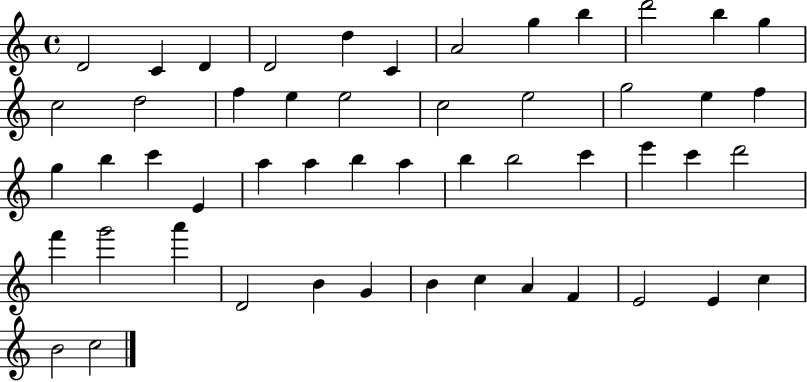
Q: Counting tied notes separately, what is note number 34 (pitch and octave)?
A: E6